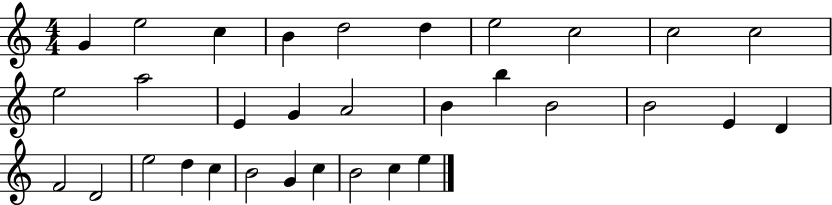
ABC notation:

X:1
T:
M:4/4
L:1/8
K:C
G2 e4 c2 | B2 d4 d2 | e4 c4 | c4 c4 |
e4 a4 | E2 G2 A4 | B2 b2 B4 | B4 E2 D2 |
F4 D4 | e4 d2 c2 | B4 G2 c2 | B4 c2 e2 |]